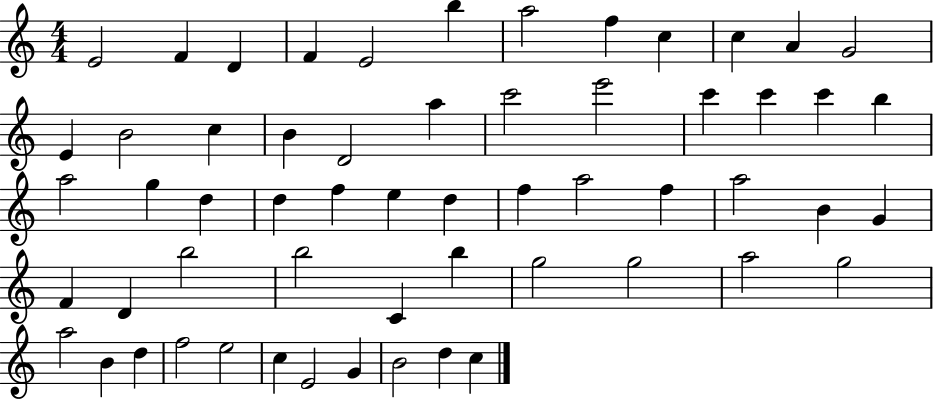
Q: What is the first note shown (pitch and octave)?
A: E4